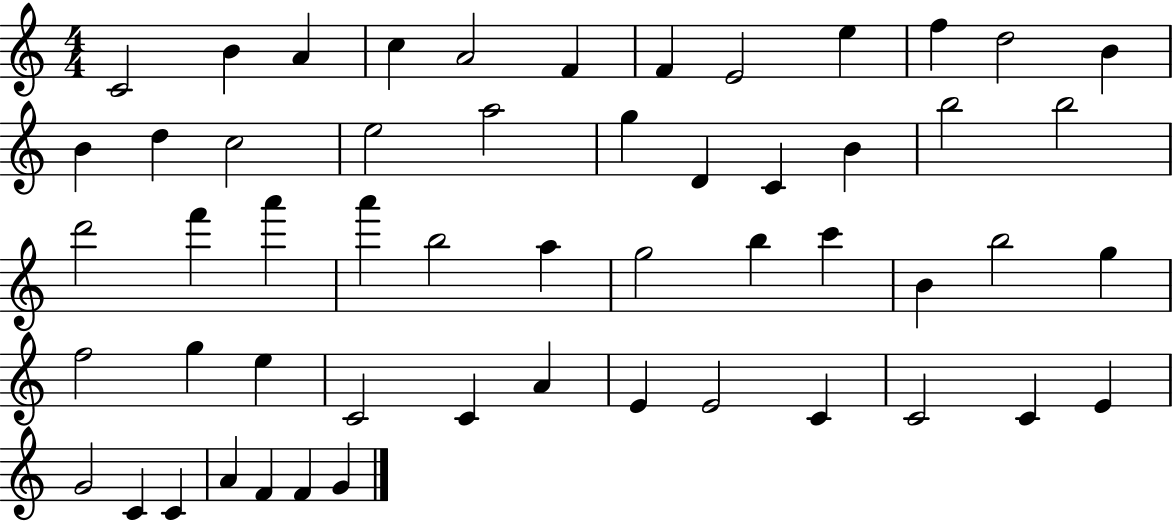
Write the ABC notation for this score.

X:1
T:
M:4/4
L:1/8
K:C
C4 B2 A2 | c2 A4 F2 | F2 E4 e2 | f2 d4 B2 |
B2 d2 c4 | e4 a4 | g2 D2 C2 B2 | b4 b4 |
d'4 f'2 a'2 | a'2 b4 a2 | g4 b2 c'2 | B2 b4 g2 |
f4 g2 e2 | C4 C2 A2 | E2 E4 C2 | C4 C2 E2 |
G4 C2 C2 | A2 F2 F2 G2 |]